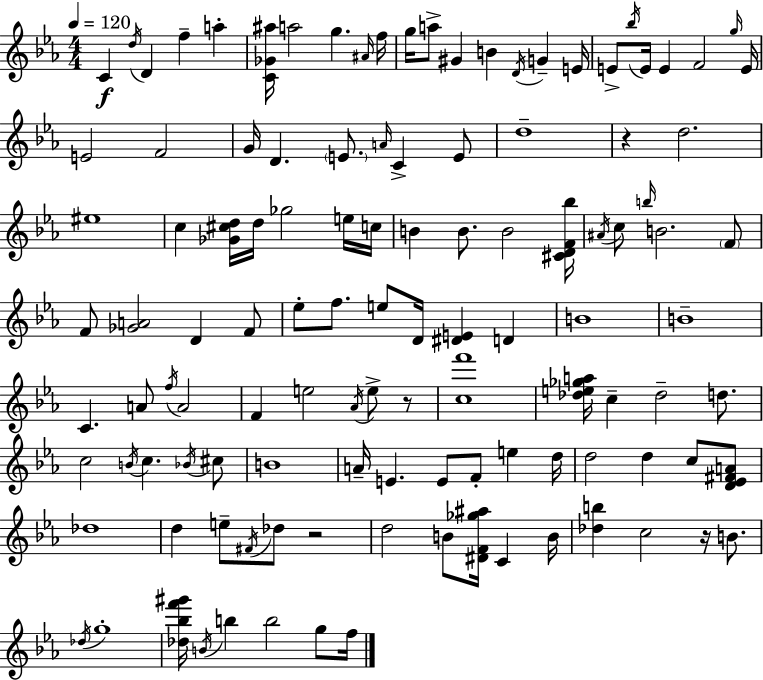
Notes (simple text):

C4/q {D5/s} D4/q F5/q A5/q [C4,Gb4,A#5]/s A5/h G5/q. {A#4/s} F5/s G5/s A5/e G#4/q B4/q {D4/s} G4/q E4/s E4/e {Bb5/s} E4/s E4/q F4/h {G5/s} E4/s E4/h F4/h G4/s D4/q. E4/e. {A4/s} C4/q E4/e D5/w R/q D5/h. E#5/w C5/q [Gb4,C#5,D5]/s D5/s Gb5/h E5/s C5/s B4/q B4/e. B4/h [C#4,D4,F4,Bb5]/s {A#4/s} C5/e {B5/s} B4/h. F4/e F4/e [Gb4,A4]/h D4/q F4/e Eb5/e F5/e. E5/e D4/s [D#4,E4]/q D4/q B4/w B4/w C4/q. A4/e {F5/s} A4/h F4/q E5/h {Ab4/s} E5/e R/e [C5,F6]/w [Db5,E5,Gb5,A5]/s C5/q Db5/h D5/e. C5/h {B4/s} C5/q. {Bb4/s} C#5/e B4/w A4/s E4/q. E4/e F4/e E5/q D5/s D5/h D5/q C5/e [D4,Eb4,F#4,A4]/e Db5/w D5/q E5/e {F#4/s} Db5/e R/h D5/h B4/e [D#4,F4,Gb5,A#5]/s C4/q B4/s [Db5,B5]/q C5/h R/s B4/e. {Db5/s} G5/w [Db5,Bb5,F6,G#6]/s {B4/s} B5/q B5/h G5/e F5/s